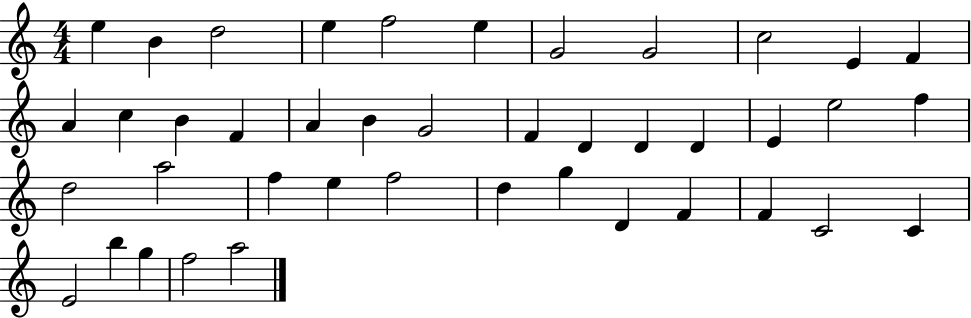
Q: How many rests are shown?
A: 0